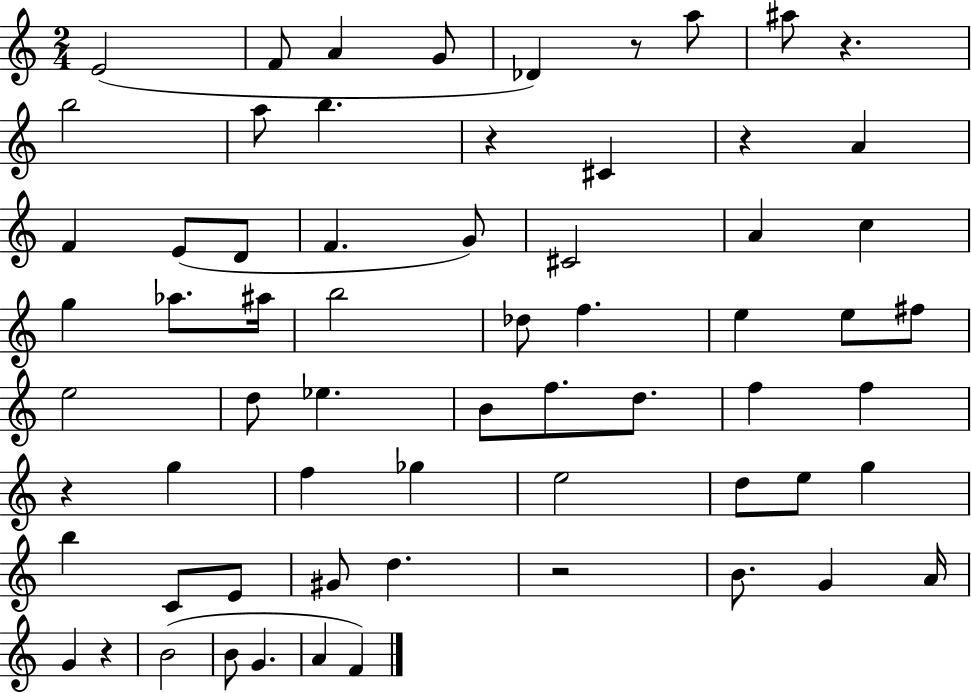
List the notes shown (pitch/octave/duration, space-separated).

E4/h F4/e A4/q G4/e Db4/q R/e A5/e A#5/e R/q. B5/h A5/e B5/q. R/q C#4/q R/q A4/q F4/q E4/e D4/e F4/q. G4/e C#4/h A4/q C5/q G5/q Ab5/e. A#5/s B5/h Db5/e F5/q. E5/q E5/e F#5/e E5/h D5/e Eb5/q. B4/e F5/e. D5/e. F5/q F5/q R/q G5/q F5/q Gb5/q E5/h D5/e E5/e G5/q B5/q C4/e E4/e G#4/e D5/q. R/h B4/e. G4/q A4/s G4/q R/q B4/h B4/e G4/q. A4/q F4/q